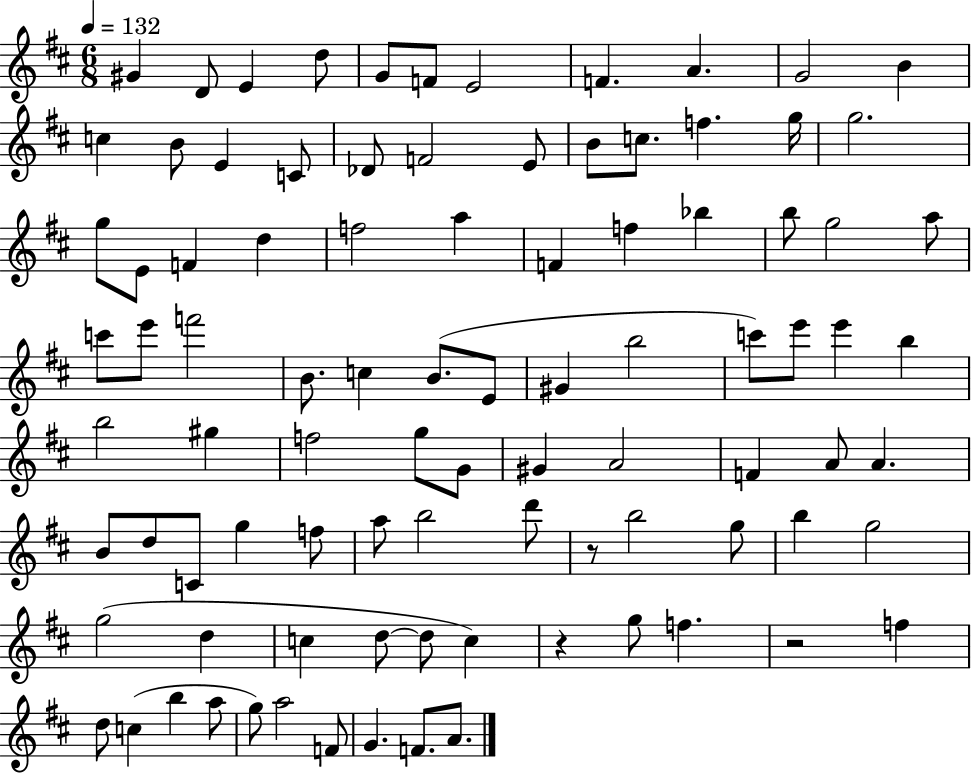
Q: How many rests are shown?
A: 3